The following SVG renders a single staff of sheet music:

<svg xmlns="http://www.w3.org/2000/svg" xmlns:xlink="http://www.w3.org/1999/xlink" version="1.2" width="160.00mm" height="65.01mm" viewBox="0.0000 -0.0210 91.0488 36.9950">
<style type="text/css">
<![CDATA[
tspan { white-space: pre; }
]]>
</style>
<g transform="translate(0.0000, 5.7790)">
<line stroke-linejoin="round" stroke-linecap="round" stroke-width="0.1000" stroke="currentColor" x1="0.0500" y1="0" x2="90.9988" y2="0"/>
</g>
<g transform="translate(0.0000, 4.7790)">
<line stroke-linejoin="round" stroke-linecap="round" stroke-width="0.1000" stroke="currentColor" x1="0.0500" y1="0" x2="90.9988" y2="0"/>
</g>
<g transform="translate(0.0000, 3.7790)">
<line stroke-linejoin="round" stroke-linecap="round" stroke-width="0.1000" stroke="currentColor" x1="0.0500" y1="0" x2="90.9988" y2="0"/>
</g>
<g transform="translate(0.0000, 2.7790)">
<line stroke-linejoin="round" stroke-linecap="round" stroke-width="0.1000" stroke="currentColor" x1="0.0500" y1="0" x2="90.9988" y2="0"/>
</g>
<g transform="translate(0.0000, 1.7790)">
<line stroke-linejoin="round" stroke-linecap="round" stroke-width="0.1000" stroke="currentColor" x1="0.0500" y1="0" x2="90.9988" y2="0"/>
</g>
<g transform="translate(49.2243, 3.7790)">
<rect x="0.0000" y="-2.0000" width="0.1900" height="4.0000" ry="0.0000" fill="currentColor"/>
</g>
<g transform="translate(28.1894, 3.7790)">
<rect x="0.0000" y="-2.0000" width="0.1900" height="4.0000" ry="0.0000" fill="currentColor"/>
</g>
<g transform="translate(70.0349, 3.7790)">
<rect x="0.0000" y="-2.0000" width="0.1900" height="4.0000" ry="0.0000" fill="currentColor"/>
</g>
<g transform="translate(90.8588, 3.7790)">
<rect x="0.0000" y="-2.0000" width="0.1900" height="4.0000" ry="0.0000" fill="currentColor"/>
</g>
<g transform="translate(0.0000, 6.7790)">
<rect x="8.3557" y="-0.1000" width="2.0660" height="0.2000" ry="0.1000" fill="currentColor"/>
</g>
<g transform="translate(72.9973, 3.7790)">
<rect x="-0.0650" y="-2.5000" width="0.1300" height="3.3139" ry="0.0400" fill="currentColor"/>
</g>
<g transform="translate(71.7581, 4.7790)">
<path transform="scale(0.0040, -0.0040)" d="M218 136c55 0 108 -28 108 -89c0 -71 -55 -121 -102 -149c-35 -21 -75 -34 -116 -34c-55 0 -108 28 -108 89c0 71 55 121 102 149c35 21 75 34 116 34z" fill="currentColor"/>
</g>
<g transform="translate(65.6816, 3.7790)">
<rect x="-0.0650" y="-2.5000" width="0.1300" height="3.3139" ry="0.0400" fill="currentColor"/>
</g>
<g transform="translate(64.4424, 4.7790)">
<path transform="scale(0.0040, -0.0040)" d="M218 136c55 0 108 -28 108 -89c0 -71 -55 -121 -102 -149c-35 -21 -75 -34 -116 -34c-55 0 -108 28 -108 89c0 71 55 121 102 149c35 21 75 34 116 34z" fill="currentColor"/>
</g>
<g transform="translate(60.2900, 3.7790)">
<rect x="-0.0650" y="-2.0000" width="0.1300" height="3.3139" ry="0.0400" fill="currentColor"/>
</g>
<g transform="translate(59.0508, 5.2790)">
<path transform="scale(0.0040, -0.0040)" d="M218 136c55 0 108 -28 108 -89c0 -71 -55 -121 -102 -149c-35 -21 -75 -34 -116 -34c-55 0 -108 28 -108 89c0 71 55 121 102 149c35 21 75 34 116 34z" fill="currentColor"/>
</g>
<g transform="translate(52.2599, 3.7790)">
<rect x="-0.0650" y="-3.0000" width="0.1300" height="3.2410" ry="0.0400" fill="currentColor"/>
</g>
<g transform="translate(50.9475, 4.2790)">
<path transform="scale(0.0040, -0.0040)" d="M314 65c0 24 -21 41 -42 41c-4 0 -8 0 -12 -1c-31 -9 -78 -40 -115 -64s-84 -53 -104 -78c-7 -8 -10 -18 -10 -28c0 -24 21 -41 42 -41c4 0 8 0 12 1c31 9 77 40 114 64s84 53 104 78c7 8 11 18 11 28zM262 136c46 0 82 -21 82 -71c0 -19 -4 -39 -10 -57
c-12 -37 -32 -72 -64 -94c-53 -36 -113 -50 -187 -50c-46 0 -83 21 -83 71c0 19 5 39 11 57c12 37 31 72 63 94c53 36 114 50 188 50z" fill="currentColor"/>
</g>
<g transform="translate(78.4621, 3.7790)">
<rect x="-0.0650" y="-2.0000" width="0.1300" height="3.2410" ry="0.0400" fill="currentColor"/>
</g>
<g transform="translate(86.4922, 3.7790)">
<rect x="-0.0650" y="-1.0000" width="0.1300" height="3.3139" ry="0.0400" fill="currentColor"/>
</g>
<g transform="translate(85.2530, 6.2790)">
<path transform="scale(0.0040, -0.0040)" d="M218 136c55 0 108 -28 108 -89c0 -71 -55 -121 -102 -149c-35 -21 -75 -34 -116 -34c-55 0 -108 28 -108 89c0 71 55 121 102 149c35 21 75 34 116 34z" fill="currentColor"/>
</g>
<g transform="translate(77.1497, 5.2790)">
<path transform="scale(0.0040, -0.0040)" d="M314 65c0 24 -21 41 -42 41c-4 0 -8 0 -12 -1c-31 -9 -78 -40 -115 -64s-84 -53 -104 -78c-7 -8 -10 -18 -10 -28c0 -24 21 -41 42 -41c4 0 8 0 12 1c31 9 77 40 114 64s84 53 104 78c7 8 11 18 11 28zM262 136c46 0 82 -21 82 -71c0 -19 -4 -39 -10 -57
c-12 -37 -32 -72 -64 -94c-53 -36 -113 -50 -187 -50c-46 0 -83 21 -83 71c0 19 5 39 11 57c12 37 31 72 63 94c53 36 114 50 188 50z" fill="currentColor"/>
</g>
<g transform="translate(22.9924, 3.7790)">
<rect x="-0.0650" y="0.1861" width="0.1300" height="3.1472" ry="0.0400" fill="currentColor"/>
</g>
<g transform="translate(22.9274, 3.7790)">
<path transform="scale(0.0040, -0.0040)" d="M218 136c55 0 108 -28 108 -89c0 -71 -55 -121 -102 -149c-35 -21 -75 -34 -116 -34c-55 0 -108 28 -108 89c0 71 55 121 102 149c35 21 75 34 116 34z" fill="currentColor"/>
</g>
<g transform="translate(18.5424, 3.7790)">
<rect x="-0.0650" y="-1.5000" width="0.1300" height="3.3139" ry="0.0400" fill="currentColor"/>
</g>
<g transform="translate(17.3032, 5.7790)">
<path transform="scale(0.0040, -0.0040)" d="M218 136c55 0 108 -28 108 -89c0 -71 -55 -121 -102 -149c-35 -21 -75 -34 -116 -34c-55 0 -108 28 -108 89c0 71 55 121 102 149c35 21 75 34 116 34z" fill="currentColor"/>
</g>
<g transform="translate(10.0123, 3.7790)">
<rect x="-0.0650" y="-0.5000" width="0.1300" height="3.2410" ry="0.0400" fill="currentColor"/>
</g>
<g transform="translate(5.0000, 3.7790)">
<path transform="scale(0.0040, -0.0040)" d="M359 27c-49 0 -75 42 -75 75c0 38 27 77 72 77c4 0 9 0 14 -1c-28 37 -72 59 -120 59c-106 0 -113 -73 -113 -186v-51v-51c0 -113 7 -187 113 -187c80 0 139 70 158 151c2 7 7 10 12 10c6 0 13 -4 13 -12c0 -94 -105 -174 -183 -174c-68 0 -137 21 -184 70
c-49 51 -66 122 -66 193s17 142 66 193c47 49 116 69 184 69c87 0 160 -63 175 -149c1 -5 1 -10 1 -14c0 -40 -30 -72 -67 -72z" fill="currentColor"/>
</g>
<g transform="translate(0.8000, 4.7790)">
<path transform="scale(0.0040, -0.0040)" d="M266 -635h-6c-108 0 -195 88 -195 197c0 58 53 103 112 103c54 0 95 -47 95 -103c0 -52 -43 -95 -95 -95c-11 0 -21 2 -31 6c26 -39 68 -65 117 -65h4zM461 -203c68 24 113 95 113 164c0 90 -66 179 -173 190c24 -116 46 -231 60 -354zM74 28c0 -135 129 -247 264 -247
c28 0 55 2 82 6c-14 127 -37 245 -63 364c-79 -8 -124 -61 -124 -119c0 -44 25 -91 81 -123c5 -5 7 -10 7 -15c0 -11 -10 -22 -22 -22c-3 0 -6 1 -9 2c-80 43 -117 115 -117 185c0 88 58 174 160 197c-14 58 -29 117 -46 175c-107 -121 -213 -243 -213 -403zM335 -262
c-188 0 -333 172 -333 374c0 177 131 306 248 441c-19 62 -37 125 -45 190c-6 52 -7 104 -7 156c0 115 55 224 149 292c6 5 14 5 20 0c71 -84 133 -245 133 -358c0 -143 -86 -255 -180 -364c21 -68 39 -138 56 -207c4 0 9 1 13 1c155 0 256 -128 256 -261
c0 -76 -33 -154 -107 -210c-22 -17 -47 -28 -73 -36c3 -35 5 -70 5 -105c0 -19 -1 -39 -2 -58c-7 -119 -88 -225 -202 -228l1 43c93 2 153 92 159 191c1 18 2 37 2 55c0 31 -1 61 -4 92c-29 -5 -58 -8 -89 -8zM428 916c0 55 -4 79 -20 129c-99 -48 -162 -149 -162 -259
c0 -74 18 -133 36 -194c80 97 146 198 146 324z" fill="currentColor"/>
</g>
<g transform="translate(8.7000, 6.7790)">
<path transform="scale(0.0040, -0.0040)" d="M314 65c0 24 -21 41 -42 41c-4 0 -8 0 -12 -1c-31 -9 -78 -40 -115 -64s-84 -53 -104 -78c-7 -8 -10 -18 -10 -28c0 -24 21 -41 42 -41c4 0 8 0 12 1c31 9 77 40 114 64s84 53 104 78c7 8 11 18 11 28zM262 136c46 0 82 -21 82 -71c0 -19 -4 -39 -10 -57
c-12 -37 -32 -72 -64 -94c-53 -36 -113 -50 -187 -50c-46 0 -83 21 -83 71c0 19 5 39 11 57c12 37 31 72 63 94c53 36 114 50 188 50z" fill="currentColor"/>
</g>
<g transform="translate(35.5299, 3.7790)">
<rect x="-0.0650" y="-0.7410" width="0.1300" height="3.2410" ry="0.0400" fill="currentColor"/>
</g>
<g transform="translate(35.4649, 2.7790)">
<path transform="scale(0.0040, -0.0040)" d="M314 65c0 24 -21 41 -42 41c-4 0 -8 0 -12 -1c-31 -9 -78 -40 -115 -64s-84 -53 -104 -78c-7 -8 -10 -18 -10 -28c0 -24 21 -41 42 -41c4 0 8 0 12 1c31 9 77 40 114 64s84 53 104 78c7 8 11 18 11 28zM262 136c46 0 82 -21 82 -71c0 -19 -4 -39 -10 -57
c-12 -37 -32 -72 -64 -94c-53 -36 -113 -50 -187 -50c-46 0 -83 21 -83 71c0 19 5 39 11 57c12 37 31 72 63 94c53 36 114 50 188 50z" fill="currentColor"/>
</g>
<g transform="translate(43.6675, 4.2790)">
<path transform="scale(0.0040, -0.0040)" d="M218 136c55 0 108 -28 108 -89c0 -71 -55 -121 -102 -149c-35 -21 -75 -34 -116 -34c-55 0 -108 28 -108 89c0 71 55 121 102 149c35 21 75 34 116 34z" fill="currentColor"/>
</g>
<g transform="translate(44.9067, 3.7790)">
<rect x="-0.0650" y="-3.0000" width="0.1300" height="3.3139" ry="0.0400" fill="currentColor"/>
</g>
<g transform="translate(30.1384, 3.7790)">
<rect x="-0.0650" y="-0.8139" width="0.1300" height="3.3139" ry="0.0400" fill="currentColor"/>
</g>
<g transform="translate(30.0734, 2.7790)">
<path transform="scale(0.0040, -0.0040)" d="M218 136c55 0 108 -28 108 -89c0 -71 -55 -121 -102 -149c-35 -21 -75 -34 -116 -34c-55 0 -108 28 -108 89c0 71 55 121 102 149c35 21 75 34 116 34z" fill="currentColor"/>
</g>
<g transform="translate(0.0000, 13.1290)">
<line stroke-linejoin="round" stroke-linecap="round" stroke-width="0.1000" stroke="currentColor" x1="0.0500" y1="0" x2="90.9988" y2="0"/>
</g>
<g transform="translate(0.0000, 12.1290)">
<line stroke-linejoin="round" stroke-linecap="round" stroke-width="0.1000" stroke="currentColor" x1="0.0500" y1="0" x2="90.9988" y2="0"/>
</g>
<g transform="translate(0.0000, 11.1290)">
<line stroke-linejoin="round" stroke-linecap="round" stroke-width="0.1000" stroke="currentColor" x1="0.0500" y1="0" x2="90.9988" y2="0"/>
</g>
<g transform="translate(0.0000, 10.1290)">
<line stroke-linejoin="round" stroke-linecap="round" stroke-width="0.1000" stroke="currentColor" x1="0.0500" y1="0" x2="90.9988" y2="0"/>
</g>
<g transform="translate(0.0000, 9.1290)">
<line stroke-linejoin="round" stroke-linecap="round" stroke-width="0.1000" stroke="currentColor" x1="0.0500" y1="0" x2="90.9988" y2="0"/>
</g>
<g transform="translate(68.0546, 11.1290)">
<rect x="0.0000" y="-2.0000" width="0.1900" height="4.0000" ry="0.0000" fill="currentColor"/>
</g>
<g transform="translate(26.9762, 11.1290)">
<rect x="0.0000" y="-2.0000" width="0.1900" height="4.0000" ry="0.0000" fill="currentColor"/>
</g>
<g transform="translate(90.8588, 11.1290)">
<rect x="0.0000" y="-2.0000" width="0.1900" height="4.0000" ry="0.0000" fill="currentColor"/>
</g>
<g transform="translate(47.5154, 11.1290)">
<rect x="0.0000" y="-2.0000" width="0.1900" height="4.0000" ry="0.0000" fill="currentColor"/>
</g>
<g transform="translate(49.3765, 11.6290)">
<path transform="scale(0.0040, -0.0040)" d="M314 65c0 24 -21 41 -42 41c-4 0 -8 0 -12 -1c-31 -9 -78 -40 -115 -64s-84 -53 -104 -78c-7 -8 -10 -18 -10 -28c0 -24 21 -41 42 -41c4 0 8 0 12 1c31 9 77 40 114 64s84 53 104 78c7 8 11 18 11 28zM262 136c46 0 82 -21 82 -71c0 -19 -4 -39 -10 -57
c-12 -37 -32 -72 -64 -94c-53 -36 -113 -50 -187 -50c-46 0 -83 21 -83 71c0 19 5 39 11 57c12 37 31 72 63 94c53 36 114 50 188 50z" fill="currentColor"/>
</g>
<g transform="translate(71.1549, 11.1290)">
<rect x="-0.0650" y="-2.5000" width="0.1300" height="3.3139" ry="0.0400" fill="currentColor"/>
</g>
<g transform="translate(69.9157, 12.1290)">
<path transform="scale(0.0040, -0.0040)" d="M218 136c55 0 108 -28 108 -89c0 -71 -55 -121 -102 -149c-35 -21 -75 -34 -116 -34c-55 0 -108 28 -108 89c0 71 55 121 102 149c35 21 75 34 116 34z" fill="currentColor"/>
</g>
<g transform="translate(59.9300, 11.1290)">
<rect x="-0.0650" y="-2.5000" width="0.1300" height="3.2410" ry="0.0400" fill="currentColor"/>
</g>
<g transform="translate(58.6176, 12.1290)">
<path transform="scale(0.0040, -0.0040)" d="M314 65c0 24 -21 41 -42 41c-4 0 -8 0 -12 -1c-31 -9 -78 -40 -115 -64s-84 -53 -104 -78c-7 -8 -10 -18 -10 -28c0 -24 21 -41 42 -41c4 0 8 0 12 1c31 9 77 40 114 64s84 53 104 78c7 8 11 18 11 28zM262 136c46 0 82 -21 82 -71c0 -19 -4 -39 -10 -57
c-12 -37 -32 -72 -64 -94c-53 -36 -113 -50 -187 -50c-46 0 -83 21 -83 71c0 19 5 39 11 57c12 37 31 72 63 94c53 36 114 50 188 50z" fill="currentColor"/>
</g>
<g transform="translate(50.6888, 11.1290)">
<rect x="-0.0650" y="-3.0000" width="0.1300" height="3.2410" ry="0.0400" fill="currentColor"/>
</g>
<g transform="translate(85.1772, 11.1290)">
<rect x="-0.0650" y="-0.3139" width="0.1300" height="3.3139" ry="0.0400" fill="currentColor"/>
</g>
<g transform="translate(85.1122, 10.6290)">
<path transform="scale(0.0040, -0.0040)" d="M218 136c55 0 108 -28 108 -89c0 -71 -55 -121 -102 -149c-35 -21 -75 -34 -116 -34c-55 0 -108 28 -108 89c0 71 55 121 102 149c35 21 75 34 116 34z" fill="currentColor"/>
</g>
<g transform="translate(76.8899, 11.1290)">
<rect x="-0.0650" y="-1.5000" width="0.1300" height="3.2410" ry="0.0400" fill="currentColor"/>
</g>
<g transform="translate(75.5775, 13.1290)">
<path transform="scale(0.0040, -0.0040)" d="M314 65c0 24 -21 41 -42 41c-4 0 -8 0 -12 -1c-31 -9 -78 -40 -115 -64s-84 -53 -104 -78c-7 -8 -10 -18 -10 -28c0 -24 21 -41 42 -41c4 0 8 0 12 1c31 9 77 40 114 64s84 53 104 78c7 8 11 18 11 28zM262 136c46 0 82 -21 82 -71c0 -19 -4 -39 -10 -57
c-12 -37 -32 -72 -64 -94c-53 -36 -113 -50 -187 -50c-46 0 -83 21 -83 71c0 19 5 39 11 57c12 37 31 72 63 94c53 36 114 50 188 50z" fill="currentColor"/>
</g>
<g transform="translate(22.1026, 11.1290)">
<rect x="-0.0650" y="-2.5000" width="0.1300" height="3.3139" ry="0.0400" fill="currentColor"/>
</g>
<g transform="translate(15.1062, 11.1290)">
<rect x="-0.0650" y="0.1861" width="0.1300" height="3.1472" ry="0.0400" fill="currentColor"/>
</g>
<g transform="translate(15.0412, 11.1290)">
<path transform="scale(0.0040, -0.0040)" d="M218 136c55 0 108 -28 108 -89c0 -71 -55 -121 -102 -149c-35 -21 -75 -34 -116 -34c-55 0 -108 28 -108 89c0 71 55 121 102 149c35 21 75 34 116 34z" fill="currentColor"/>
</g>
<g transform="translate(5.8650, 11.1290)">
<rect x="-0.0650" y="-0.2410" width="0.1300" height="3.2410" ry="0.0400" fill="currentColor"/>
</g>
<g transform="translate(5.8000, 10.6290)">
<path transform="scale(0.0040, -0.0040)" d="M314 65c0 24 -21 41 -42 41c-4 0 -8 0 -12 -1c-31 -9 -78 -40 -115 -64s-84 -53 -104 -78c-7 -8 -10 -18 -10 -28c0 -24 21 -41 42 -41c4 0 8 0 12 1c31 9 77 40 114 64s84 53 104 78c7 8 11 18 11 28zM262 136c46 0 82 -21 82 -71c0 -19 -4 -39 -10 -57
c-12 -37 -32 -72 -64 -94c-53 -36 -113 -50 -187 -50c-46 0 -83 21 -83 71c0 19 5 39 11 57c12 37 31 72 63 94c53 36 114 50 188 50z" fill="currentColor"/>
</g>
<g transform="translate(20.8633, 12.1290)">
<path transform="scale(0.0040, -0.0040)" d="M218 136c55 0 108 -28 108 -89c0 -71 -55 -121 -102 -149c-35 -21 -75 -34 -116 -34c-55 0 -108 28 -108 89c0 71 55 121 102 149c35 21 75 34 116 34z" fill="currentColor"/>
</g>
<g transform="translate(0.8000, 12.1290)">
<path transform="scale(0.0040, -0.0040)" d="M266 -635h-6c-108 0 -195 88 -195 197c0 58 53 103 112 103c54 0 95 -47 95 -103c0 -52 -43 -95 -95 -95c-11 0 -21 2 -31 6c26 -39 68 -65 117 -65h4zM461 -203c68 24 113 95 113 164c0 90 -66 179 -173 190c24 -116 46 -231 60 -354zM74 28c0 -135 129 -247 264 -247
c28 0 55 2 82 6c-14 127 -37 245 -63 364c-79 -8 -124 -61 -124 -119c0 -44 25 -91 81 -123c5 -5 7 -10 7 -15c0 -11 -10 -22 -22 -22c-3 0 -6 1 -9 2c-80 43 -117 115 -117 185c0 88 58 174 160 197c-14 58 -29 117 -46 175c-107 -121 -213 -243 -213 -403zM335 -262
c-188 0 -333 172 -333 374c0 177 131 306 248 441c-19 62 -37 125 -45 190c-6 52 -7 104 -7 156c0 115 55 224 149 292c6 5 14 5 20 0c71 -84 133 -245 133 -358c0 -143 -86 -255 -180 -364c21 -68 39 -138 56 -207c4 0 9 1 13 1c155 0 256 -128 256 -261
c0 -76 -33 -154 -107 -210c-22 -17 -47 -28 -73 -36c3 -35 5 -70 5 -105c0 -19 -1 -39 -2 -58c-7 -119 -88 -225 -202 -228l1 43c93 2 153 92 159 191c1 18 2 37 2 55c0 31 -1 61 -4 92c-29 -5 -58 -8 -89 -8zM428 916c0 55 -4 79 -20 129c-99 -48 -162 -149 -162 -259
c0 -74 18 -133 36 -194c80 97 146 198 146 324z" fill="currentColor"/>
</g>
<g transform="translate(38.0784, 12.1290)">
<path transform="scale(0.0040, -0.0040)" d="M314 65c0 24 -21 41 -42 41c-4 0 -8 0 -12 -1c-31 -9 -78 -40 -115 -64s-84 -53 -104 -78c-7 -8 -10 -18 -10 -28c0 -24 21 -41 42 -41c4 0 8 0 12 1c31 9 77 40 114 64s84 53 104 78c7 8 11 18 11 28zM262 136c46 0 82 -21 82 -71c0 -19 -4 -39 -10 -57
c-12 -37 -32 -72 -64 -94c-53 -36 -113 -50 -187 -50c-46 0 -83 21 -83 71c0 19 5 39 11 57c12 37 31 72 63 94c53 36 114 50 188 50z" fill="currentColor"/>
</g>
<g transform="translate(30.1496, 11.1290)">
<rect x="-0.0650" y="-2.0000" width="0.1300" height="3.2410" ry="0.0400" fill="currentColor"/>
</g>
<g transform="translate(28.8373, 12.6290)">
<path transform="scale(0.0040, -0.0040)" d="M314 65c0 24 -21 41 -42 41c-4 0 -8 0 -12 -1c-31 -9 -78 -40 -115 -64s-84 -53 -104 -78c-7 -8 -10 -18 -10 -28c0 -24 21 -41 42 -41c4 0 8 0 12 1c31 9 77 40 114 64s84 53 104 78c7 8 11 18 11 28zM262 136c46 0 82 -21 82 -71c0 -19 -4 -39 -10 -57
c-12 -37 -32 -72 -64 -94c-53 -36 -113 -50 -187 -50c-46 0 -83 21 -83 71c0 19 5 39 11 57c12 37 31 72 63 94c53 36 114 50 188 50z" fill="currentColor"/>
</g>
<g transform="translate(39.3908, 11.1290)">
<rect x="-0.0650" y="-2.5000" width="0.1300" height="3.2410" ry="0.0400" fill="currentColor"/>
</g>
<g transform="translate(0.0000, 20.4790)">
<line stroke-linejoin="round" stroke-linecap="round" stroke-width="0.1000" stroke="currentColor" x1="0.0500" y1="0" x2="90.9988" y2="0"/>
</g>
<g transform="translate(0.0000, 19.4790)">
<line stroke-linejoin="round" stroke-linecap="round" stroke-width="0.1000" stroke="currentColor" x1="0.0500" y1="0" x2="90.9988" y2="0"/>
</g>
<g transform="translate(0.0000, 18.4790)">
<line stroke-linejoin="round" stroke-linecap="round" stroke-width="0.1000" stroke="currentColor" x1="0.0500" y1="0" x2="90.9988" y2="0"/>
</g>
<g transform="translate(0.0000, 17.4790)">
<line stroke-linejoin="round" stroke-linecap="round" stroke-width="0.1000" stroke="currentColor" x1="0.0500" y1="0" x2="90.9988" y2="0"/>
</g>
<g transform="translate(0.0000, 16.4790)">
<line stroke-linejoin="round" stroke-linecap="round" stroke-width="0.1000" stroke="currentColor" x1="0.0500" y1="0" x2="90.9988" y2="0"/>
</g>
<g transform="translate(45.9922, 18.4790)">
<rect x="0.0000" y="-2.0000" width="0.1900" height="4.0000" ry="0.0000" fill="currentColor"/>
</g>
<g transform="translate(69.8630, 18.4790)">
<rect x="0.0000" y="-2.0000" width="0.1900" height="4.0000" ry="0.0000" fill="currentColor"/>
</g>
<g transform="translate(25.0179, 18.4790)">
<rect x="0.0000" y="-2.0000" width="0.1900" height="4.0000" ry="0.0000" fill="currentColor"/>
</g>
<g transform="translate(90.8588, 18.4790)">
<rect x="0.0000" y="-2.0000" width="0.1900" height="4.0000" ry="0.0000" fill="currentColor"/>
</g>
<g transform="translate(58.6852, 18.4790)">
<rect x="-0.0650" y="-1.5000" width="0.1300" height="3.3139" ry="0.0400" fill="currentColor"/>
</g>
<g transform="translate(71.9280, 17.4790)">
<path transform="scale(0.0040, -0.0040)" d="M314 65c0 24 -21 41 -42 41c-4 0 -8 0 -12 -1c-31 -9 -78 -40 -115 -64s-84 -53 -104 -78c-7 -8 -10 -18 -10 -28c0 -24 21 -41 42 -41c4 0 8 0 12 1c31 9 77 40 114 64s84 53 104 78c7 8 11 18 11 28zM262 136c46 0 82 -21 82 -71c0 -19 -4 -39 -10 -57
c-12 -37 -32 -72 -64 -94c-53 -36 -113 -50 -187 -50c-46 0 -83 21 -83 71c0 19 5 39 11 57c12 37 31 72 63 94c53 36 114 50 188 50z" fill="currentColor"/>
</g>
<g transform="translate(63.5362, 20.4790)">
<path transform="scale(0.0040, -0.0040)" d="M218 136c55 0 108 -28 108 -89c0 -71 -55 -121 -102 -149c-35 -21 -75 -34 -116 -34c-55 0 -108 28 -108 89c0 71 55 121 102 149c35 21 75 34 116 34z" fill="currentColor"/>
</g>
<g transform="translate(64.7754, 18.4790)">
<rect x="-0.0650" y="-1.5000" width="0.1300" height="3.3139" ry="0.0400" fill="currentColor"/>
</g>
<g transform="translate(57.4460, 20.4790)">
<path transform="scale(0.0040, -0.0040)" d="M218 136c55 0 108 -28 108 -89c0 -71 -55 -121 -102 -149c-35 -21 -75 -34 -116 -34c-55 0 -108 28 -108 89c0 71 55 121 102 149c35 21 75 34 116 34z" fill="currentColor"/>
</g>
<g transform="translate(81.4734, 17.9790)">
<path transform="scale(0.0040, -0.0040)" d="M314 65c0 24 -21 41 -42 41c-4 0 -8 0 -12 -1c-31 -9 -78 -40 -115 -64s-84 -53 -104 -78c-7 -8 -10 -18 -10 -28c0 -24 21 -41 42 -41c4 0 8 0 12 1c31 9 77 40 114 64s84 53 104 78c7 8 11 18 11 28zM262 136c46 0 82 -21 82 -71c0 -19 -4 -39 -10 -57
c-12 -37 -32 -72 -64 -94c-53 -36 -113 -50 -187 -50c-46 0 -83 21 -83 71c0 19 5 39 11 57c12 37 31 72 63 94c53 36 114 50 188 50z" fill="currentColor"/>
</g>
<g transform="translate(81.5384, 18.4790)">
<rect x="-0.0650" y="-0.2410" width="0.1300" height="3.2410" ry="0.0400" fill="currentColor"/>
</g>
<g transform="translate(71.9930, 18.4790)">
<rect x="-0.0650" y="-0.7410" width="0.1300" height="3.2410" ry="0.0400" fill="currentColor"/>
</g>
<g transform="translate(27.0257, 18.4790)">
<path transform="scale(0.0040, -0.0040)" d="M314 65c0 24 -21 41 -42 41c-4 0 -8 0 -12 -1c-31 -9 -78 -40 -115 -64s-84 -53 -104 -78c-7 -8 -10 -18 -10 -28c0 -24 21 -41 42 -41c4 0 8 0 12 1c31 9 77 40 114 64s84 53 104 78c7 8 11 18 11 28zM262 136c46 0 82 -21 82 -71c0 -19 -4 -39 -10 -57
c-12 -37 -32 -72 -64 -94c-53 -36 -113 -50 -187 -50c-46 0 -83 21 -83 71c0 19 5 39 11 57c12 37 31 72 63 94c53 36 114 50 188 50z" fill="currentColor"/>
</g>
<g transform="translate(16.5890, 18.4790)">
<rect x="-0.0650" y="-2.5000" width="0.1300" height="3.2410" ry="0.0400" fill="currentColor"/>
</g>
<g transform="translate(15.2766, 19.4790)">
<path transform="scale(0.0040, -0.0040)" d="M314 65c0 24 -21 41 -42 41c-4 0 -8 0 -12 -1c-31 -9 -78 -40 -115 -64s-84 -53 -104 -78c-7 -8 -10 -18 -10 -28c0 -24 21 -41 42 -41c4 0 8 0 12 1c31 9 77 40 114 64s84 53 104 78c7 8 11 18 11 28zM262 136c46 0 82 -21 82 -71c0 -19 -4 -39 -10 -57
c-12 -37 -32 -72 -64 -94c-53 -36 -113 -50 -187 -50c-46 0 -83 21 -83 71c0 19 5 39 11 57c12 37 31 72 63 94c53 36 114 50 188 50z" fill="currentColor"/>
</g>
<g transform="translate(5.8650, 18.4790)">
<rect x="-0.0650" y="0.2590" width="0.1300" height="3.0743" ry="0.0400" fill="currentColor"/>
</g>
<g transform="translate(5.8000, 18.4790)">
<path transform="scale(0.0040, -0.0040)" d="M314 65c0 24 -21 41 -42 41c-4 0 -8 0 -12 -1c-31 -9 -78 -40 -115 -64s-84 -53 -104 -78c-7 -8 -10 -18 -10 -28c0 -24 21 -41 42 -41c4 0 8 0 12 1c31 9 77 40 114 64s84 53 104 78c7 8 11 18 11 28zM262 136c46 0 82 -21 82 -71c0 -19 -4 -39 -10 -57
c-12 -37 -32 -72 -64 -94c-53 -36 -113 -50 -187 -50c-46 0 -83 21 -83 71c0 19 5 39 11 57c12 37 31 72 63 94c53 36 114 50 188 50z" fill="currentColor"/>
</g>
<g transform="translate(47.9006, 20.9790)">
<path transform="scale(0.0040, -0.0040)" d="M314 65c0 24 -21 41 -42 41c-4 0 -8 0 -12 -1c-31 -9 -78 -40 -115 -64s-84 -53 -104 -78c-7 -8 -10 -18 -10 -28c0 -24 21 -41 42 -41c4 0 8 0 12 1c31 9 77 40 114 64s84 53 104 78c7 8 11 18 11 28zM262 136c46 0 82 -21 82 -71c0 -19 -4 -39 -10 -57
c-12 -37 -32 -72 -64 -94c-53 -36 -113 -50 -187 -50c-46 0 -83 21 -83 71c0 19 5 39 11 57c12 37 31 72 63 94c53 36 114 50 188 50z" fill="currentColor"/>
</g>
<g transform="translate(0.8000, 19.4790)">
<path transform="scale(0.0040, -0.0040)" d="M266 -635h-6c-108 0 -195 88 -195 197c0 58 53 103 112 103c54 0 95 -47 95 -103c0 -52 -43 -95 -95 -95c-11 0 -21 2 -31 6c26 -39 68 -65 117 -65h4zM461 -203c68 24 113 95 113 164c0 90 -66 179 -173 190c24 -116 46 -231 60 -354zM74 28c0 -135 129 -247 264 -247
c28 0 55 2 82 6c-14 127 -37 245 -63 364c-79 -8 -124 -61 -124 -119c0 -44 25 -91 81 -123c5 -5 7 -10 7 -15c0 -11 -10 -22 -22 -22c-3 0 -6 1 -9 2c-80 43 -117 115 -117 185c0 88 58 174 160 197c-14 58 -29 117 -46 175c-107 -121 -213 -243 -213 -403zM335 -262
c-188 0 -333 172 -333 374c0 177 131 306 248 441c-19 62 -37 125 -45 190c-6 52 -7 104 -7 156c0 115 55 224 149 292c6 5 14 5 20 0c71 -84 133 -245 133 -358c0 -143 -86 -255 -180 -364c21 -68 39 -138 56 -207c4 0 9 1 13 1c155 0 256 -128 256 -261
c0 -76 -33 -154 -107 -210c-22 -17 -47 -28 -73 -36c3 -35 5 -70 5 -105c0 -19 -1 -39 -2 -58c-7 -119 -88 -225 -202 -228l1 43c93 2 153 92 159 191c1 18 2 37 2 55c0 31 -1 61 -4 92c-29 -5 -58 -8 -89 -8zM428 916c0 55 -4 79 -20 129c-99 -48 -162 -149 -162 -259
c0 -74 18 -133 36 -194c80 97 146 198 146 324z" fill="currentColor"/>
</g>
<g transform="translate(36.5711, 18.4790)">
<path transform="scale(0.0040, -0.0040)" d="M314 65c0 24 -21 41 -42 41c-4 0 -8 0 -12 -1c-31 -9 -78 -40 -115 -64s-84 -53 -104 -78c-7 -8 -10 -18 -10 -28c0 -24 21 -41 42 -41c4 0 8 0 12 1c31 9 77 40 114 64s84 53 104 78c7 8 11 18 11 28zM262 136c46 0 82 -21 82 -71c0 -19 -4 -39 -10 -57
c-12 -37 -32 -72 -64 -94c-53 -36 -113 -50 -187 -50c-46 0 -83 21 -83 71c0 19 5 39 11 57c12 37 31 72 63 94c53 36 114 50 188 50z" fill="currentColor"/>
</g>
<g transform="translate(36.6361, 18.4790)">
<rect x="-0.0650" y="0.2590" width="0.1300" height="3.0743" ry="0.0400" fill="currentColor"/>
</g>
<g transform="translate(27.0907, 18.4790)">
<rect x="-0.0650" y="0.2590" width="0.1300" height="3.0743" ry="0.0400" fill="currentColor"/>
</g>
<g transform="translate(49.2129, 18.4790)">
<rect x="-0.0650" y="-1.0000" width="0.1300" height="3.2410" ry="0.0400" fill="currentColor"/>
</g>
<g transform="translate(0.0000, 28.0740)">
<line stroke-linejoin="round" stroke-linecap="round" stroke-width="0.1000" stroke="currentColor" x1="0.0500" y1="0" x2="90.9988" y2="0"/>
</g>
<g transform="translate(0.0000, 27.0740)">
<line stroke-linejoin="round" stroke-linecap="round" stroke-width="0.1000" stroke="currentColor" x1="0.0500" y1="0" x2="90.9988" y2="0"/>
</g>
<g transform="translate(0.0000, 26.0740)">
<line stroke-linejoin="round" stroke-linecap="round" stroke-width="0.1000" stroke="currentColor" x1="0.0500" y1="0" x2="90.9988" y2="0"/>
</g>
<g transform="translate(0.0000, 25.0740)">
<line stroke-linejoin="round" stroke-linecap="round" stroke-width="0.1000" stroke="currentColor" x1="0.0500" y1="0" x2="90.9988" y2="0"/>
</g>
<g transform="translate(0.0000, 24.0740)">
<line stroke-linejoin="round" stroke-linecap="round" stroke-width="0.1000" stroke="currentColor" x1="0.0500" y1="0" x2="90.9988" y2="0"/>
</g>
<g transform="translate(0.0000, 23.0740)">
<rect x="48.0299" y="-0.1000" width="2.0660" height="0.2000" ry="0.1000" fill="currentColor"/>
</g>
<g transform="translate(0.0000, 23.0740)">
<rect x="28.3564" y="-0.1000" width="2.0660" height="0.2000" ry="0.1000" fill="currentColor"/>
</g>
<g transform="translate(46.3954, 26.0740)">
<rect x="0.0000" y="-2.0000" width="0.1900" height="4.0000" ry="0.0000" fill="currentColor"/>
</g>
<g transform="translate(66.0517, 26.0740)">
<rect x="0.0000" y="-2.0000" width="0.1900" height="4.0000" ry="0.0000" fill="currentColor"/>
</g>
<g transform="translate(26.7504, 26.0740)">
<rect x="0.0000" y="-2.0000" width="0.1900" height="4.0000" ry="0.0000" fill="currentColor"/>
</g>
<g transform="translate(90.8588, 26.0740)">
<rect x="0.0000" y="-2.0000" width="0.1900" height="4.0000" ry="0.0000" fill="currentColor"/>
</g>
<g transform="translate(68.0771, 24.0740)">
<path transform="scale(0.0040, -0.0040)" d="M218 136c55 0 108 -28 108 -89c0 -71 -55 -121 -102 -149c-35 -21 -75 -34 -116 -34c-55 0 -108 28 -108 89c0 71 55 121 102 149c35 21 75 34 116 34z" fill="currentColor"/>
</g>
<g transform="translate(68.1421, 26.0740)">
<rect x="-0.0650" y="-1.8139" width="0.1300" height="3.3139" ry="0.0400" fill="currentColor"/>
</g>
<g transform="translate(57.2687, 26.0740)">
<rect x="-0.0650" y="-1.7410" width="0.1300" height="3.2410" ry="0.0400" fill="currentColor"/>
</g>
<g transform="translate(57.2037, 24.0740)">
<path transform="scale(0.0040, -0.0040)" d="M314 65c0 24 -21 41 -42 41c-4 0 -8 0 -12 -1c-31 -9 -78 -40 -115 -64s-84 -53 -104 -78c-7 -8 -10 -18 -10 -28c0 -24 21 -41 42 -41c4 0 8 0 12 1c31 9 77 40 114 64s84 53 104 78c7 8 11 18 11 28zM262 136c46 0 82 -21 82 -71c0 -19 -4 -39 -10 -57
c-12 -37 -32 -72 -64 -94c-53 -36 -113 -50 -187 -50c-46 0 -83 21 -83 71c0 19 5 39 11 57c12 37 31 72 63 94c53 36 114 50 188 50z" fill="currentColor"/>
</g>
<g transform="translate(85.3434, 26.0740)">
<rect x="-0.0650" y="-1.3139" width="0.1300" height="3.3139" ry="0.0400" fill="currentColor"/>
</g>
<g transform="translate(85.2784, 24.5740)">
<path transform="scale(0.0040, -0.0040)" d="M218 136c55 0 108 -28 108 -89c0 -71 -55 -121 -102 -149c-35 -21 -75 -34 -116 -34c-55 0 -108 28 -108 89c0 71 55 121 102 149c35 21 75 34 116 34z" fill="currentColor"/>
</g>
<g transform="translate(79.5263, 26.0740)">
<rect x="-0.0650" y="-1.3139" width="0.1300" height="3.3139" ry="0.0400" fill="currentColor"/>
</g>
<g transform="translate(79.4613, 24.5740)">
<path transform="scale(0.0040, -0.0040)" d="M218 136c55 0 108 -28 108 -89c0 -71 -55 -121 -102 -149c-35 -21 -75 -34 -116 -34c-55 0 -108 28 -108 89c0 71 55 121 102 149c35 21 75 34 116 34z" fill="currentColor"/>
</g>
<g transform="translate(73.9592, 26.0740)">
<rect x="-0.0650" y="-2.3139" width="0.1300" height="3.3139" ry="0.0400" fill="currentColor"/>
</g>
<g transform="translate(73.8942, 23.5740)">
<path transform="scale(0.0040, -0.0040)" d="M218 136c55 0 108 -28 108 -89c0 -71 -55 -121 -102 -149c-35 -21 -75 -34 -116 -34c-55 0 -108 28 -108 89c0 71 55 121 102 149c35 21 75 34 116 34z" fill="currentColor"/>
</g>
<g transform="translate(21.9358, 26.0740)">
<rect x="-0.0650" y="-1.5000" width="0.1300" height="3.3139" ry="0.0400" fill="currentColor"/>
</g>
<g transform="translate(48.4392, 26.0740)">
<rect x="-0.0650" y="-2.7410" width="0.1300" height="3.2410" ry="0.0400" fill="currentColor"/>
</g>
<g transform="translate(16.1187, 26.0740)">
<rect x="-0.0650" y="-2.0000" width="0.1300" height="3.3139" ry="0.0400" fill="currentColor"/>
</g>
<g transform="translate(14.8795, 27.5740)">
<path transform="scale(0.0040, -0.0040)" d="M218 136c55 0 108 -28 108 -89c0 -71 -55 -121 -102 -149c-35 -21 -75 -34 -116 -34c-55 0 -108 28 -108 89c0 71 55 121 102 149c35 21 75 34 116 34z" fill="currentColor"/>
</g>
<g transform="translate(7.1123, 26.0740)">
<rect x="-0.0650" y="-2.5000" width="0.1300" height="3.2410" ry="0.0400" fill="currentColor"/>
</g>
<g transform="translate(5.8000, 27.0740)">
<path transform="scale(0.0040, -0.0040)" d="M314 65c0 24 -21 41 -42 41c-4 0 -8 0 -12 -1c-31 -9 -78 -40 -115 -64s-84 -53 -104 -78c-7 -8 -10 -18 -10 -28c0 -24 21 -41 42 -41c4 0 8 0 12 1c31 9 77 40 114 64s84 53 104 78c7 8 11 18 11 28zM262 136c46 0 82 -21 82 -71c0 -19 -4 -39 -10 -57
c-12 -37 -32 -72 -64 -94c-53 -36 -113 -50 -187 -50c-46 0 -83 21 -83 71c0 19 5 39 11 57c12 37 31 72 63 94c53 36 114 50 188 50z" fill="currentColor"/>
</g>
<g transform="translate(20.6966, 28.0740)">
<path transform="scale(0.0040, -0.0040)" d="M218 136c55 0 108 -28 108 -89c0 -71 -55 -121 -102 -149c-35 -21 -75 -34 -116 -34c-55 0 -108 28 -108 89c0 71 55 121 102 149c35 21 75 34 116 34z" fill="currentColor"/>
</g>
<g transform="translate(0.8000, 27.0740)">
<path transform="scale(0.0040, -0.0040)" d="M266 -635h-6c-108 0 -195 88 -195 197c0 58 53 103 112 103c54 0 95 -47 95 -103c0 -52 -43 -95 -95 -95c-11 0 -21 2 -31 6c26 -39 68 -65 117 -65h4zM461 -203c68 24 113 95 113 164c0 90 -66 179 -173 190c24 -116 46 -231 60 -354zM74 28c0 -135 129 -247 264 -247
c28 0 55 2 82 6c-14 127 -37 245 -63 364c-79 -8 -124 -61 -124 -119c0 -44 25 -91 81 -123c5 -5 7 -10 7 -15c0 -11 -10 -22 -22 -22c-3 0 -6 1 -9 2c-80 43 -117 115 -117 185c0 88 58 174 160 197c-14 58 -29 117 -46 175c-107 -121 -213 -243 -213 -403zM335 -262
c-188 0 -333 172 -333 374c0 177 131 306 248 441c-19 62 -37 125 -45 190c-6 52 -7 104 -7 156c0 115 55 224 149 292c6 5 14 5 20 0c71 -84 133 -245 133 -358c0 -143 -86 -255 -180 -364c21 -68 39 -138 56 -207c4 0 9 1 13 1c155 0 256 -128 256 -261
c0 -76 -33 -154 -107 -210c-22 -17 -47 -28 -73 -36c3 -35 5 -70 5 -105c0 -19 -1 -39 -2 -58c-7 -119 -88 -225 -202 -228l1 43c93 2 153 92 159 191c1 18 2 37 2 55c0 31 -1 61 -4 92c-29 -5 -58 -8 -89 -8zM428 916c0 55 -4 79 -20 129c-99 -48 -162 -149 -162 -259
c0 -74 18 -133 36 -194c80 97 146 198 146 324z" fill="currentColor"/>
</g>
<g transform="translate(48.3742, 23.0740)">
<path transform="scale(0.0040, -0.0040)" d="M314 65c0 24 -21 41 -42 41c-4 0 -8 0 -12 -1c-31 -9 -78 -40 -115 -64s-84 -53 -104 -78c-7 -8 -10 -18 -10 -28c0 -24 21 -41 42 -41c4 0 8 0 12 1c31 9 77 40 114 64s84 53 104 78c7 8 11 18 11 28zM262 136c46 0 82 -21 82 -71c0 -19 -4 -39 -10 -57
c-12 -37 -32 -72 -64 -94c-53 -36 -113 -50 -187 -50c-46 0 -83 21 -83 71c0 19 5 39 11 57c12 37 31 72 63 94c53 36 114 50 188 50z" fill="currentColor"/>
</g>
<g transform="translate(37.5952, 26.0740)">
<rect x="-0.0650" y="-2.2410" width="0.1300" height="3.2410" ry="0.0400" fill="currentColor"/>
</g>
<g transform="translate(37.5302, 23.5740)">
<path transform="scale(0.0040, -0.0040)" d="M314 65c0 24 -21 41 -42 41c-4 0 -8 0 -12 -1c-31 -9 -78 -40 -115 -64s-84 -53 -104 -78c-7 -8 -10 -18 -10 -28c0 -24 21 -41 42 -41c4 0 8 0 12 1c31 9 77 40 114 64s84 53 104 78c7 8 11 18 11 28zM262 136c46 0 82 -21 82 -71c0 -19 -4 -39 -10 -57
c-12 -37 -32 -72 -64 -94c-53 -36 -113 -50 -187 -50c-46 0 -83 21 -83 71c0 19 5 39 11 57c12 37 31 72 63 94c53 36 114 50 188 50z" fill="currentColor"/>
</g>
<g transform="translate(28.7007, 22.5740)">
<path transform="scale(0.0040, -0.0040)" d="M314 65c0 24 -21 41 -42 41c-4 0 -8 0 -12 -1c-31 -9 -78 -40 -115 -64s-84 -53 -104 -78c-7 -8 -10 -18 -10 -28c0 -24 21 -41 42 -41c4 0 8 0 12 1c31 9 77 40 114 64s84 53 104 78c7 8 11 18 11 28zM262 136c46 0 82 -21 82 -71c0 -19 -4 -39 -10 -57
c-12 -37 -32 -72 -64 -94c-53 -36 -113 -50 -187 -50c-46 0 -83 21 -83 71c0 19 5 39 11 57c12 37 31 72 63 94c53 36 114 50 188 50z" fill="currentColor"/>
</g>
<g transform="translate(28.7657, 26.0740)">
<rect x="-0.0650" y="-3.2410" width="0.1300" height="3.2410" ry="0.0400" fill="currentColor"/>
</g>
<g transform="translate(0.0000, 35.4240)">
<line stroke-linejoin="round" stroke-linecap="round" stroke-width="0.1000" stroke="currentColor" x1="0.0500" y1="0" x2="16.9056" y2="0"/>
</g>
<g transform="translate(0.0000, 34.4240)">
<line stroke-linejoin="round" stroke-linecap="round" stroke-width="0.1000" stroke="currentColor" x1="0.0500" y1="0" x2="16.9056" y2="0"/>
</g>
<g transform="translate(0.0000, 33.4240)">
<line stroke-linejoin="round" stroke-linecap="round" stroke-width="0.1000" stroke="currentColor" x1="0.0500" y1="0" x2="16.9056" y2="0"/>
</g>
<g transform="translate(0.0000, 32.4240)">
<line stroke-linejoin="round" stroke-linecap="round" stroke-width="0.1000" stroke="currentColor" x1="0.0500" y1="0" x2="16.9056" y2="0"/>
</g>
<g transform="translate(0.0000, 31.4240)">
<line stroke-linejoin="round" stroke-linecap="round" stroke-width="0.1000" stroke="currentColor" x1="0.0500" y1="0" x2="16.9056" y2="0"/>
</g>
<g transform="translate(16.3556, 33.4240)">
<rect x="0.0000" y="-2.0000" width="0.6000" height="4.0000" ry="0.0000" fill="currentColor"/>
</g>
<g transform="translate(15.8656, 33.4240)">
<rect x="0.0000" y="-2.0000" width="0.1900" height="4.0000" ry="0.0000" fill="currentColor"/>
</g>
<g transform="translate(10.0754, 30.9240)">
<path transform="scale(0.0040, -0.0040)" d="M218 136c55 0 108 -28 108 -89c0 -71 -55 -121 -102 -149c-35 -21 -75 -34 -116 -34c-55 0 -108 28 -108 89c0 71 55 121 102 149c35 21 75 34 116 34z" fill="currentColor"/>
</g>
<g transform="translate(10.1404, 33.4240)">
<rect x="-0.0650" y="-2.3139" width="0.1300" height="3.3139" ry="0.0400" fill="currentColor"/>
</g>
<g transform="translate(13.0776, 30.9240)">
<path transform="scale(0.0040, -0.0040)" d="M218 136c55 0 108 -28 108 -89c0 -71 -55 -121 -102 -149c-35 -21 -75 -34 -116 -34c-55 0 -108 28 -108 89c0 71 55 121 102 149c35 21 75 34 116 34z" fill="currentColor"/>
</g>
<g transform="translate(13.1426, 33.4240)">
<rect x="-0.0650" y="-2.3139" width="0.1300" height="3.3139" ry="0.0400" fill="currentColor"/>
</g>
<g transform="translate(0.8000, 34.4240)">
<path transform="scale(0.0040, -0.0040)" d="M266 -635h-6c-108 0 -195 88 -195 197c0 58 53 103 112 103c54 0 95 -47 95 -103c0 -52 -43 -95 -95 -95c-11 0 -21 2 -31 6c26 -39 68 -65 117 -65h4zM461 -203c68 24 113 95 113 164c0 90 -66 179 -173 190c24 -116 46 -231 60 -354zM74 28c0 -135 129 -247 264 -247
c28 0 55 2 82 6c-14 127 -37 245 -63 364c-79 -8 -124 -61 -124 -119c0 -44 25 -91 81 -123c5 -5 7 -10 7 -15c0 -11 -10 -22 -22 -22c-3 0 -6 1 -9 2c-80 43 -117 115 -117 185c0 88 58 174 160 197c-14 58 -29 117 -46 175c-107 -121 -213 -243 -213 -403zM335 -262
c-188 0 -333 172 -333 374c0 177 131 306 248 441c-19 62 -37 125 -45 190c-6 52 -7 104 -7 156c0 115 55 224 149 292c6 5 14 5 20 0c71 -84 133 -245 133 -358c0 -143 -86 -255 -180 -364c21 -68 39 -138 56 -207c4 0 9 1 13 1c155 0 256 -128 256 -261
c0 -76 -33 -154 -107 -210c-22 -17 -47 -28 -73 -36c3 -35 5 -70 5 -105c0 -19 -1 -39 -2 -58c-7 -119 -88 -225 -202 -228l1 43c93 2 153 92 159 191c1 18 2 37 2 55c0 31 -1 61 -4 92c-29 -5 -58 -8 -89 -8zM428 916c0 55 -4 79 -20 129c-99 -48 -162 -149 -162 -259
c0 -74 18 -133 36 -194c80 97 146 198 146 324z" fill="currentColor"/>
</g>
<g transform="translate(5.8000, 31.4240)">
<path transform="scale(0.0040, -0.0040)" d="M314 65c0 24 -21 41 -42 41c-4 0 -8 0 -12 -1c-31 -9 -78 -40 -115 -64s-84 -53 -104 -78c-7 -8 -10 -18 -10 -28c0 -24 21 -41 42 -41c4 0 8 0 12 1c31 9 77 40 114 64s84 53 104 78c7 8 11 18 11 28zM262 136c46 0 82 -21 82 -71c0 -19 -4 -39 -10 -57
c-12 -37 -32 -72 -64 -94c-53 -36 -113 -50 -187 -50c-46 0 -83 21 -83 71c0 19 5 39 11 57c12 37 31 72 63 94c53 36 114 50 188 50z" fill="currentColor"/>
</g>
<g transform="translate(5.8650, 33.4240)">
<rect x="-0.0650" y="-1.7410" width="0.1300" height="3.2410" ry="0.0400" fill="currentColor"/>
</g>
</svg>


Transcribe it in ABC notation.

X:1
T:
M:C
L:1/8
K:C
C4 E2 B2 | d2 d4 A2 | A4 F2 G2 | G2 F4 D2 |
c4 B2 G2 | F4 G4 | A4 G4 | G2 E4 c2 |
B4 G4 | B4 B4 | D4 E2 E2 | d4 c4 |
G4 F2 E2 | b4 g4 | a4 f4 | f2 g2 e2 e2 |
f4 g2 g2 |]